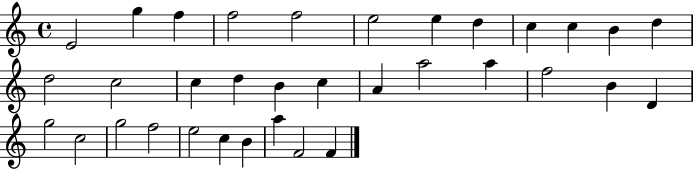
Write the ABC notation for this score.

X:1
T:
M:C
L:1/8
K:C
E4 g2 f2 | f4 f4 | e4 e2 d2 | c2 c2 B2 d2 |
d4 c4 | c2 d2 B2 c2 | A2 a4 a2 | f4 B2 D2 |
g4 c4 | g4 f4 | e4 c2 B2 | a2 F4 F2 |]